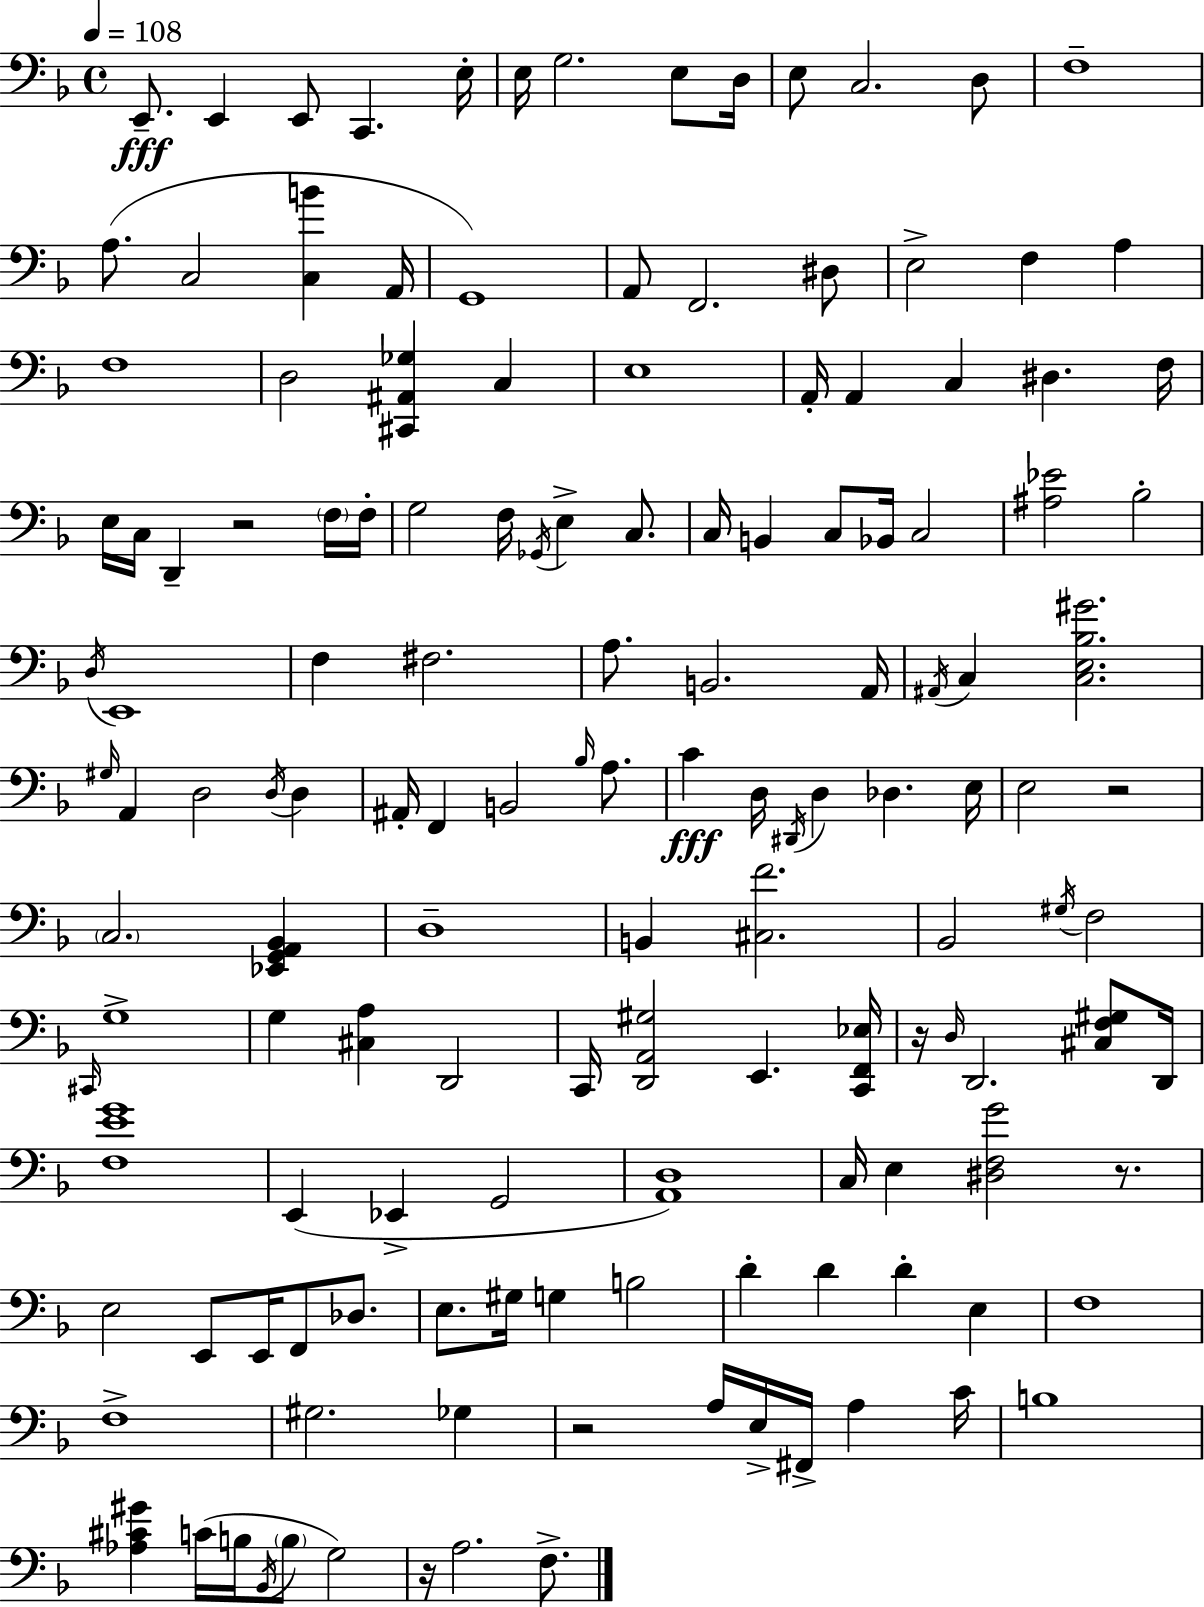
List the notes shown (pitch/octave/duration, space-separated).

E2/e. E2/q E2/e C2/q. E3/s E3/s G3/h. E3/e D3/s E3/e C3/h. D3/e F3/w A3/e. C3/h [C3,B4]/q A2/s G2/w A2/e F2/h. D#3/e E3/h F3/q A3/q F3/w D3/h [C#2,A#2,Gb3]/q C3/q E3/w A2/s A2/q C3/q D#3/q. F3/s E3/s C3/s D2/q R/h F3/s F3/s G3/h F3/s {Gb2/s} E3/q C3/e. C3/s B2/q C3/e Bb2/s C3/h [A#3,Eb4]/h Bb3/h {D3/s} E2/w F3/q F#3/h. A3/e. B2/h. A2/s {A#2/s} C3/q [C3,E3,Bb3,G#4]/h. {G#3/s} A2/q D3/h {D3/s} D3/q A#2/s F2/q B2/h {Bb3/s} A3/e. C4/q D3/s {D#2/s} D3/q Db3/q. E3/s E3/h R/h C3/h. [Eb2,G2,A2,Bb2]/q D3/w B2/q [C#3,F4]/h. Bb2/h {G#3/s} F3/h {C#2/s} G3/w G3/q [C#3,A3]/q D2/h C2/s [D2,A2,G#3]/h E2/q. [C2,F2,Eb3]/s R/s {D3/s} D2/h. [C#3,F3,G#3]/e D2/s [F3,E4,G4]/w E2/q Eb2/q G2/h [A2,D3]/w C3/s E3/q [D#3,F3,G4]/h R/e. E3/h E2/e E2/s F2/e Db3/e. E3/e. G#3/s G3/q B3/h D4/q D4/q D4/q E3/q F3/w F3/w G#3/h. Gb3/q R/h A3/s E3/s F#2/s A3/q C4/s B3/w [Ab3,C#4,G#4]/q C4/s B3/s {Bb2/s} B3/e G3/h R/s A3/h. F3/e.